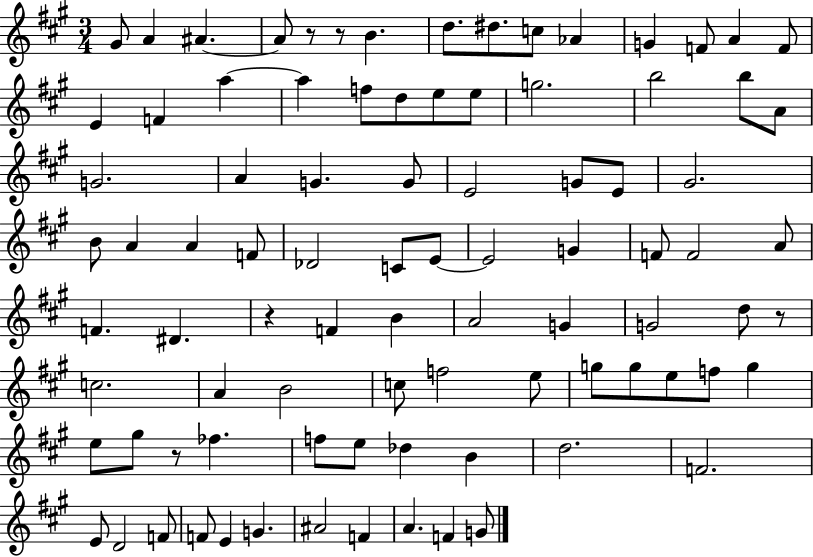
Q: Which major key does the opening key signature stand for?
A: A major